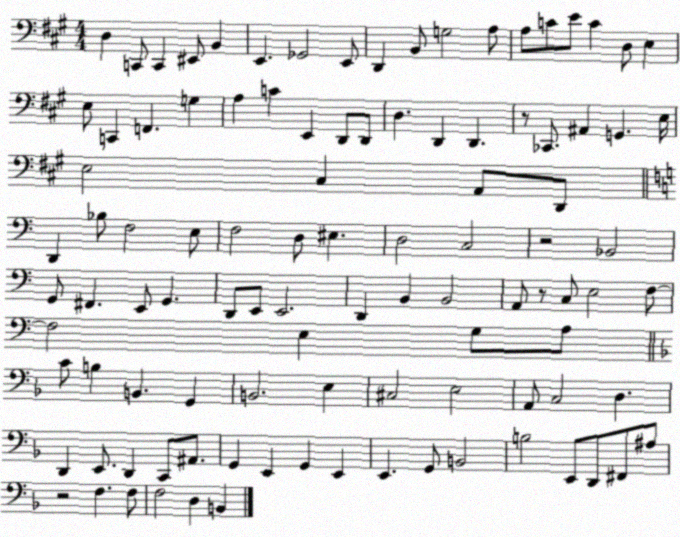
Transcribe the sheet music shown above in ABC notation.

X:1
T:
M:4/4
L:1/8
K:A clef=bass
D,2 =C,, =C,,2 ^E,, B,,2 | E,,3 _G,,4 E,, | D,,2 B,, =G,4 A, | A, =C E =C2 D, E,2 |
E, =C,,2 =F,,3 =G,2 | A,2 =C2 E,,2 D,, D,, | D,3 D,,2 D,,3 | z _C,,3/2 ^A,,2 =G,,3 E,/2 |
E,4 C,2 A,, D,, ||
K:C clef=bass
D,,2 _B, F,4 E, | F,4 D, ^E,3 | D,4 C,4 | z4 _B,,4 |
G,, ^F,,3 E,, G,,3 | D,, E,, E,,6 | D,,2 B,,2 B,,4 | A,, z C, E,4 F,- |
F,4 E,2 G, A, ||
K:F clef=bass
C =B,2 =B,,3 G,,2 | =B,,6 E,2 | ^C,4 E,4 | A,, C,4 D,3 |
D,,2 E,,3/2 D,,2 C,, ^A,,3/2 | G,,2 E,,2 G,,2 E,,2 | E,,3 G,, =B,,4 | =B,4 E,, D,, ^F,, ^A, |
z4 F,3 F, | F,4 D,2 =B,,2 |]